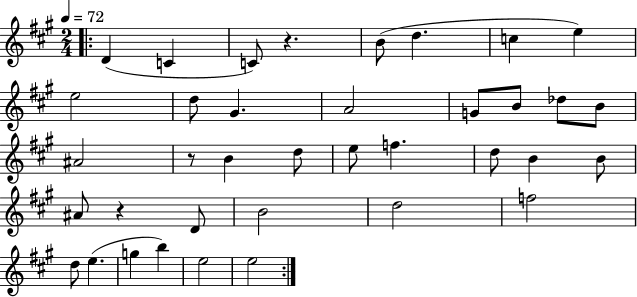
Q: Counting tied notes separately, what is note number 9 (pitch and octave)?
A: D5